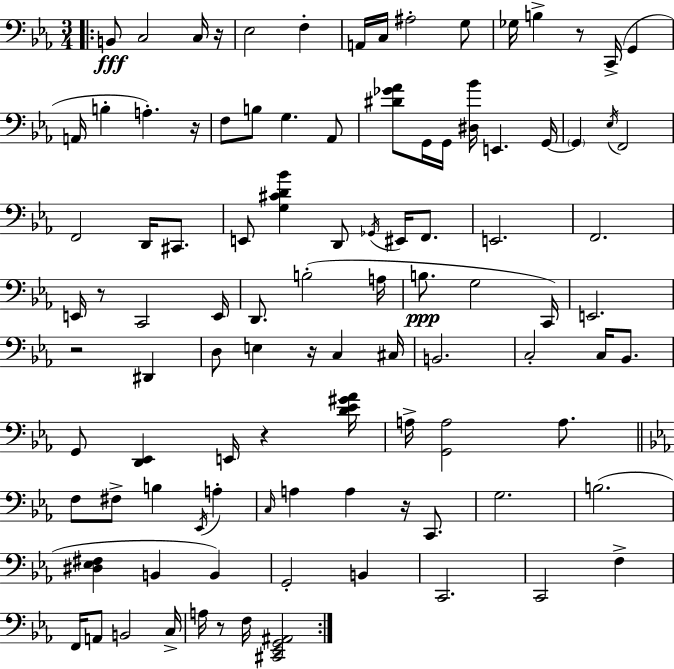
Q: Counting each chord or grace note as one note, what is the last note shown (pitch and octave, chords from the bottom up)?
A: [C#2,Eb2,G2,A#2]